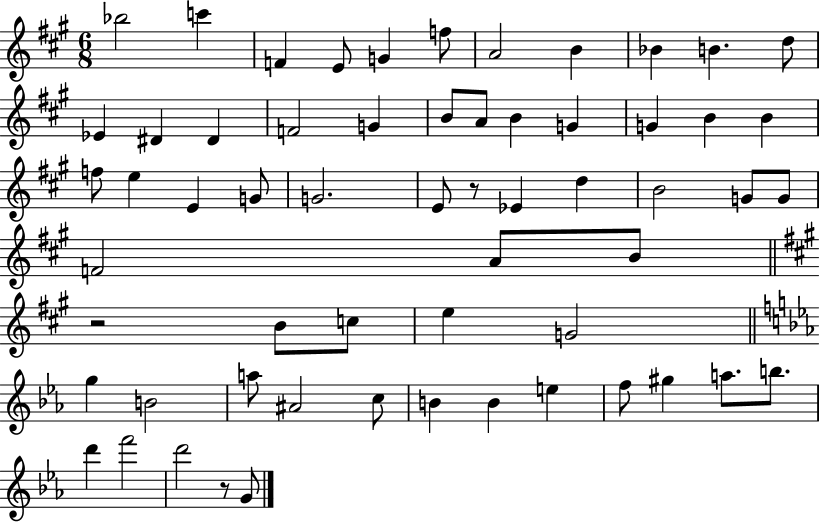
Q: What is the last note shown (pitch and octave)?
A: G4